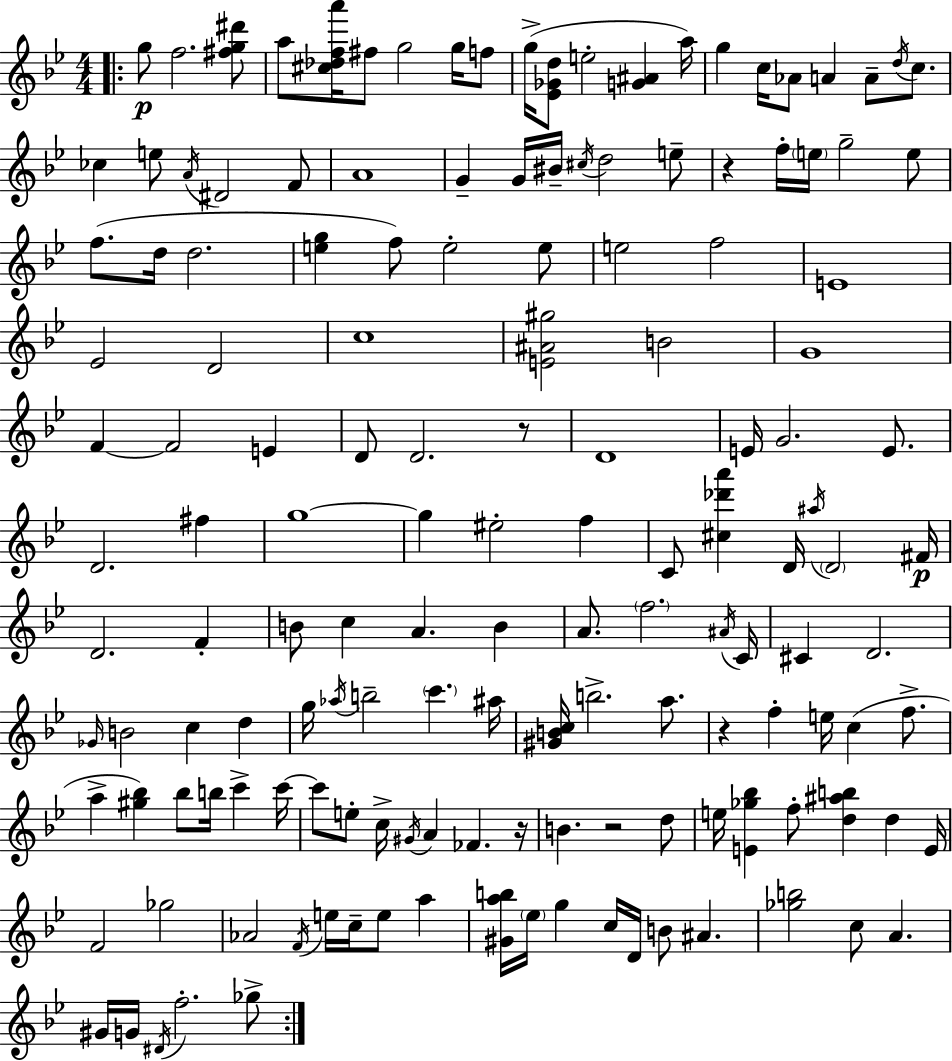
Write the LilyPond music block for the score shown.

{
  \clef treble
  \numericTimeSignature
  \time 4/4
  \key g \minor
  \repeat volta 2 { \bar ".|:" g''8\p f''2. <fis'' g'' dis'''>8 | a''8 <cis'' des'' f'' a'''>16 fis''8 g''2 g''16 f''8 | g''16->( <ees' ges' d''>8 e''2-. <g' ais'>4 a''16) | g''4 c''16 aes'8 a'4 a'8-- \acciaccatura { d''16 } c''8. | \break ces''4 e''8 \acciaccatura { a'16 } dis'2 f'8 | a'1 | g'4-- g'16 bis'16-- \acciaccatura { cis''16 } d''2 e''8-- | r4 f''16-. \parenthesize e''16 g''2-- e''8 | \break f''8.( d''16 d''2. | <e'' g''>4 f''8) e''2-. e''8 | e''2 f''2 | e'1 | \break ees'2 d'2 | c''1 | <e' ais' gis''>2 b'2 | g'1 | \break f'4~ f'2 e'4 | d'8 d'2. r8 | d'1 | e'16 g'2. e'8. | \break d'2. fis''4 | g''1~ | g''4 eis''2-. f''4 | c'8 <cis'' des''' a'''>4 d'16 \acciaccatura { ais''16 } \parenthesize d'2 fis'16\p | \break d'2. f'4-. | b'8 c''4 a'4. b'4 | a'8. \parenthesize f''2. \acciaccatura { ais'16 } c'16 | cis'4 d'2. | \break \grace { ges'16 } b'2 c''4 d''4 | g''16 \acciaccatura { aes''16 } b''2-- \parenthesize c'''4. ais''16 | <gis' b' c''>16 b''2.-> a''8. | r4 f''4-. e''16 c''4( f''8.-> | \break a''4-> <gis'' bes''>4) bes''8 b''16 c'''4-> c'''16~ | c'''8 e''8-. c''16-> \acciaccatura { gis'16 } a'4 fes'4. r16 | b'4. r2 d''8 | e''16 <e' ges'' bes''>4 f''8-. <d'' ais'' b''>4 d''4 e'16 | \break f'2 ges''2 | aes'2 \acciaccatura { f'16 } e''16 c''16-- e''8 a''4 | <gis' a'' b''>16 \parenthesize ees''16 g''4 c''16 d'16 b'8 ais'4. | <ges'' b''>2 c''8 a'4. | \break gis'16 g'16 \acciaccatura { dis'16 } f''2.-. ges''8-> | }
}